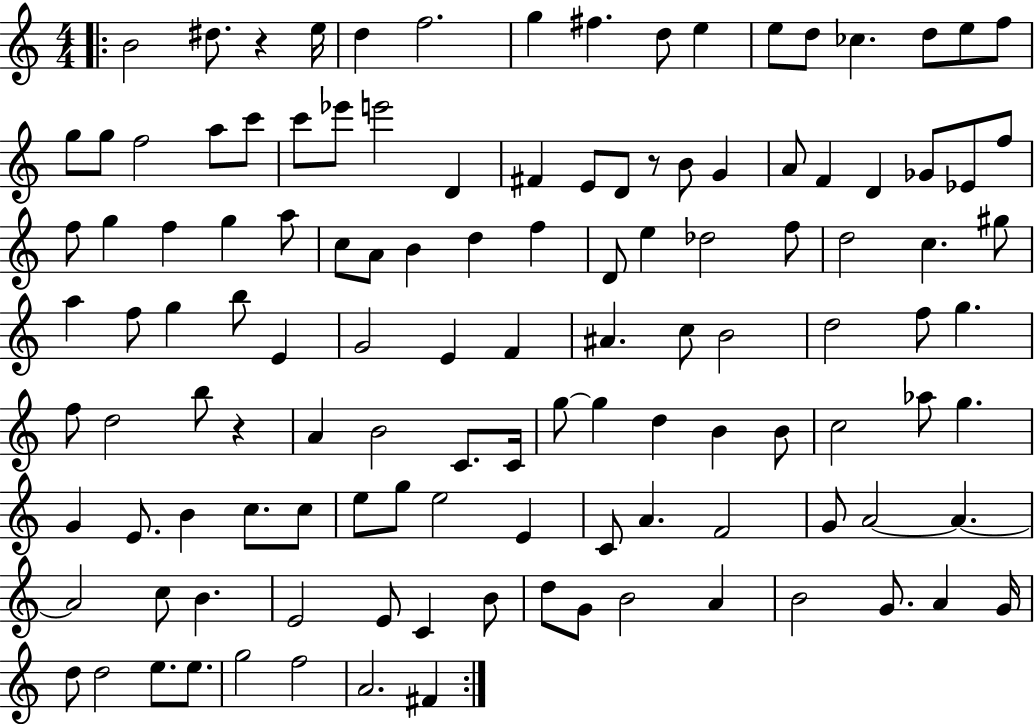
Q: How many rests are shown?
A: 3